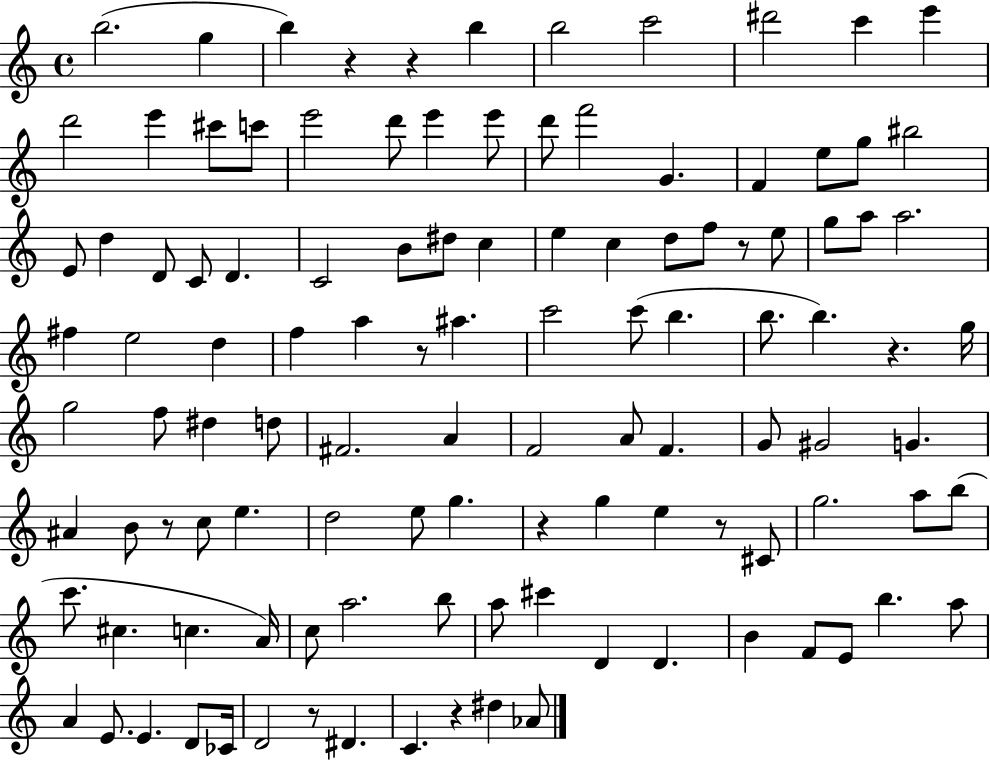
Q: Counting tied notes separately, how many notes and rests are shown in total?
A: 114